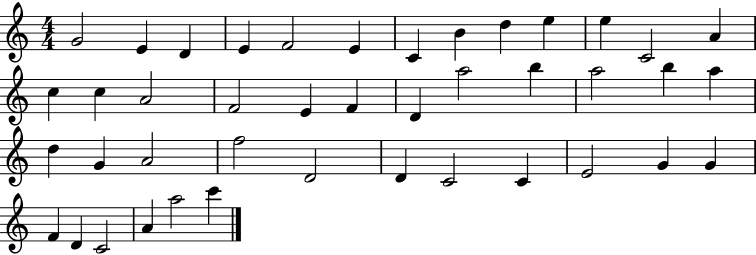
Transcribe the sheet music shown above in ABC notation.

X:1
T:
M:4/4
L:1/8
K:C
G4 E2 D2 | E2 F4 E2 | C2 B2 d2 e2 | e2 C4 A2 |
c2 c2 A4 | F4 E2 F2 | D2 a4 b2 | a4 b2 a2 |
d2 G2 A4 | f4 D4 | D2 C4 C2 | E4 G2 G2 |
F2 D2 C4 | A2 a4 c'2 |]